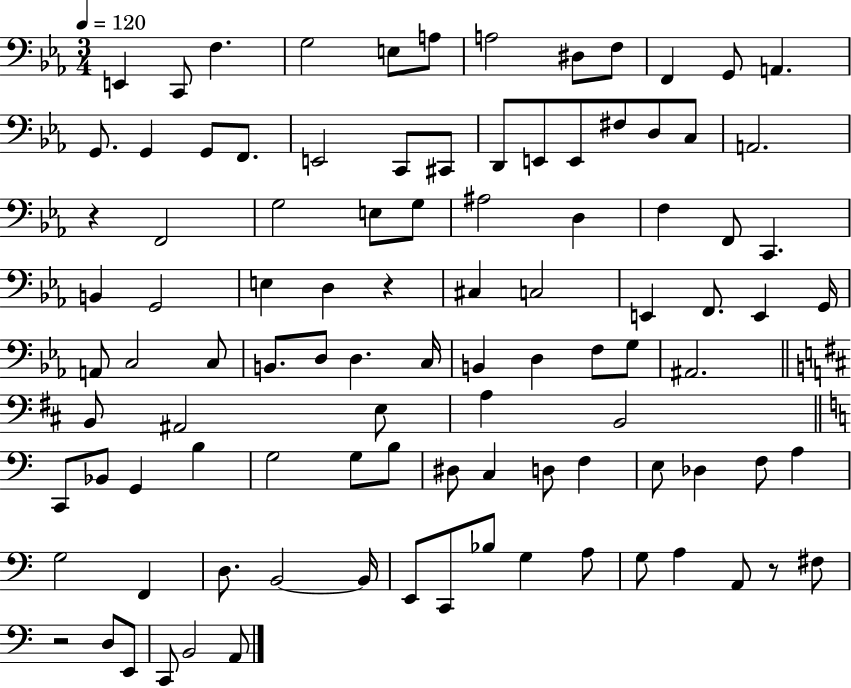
X:1
T:
M:3/4
L:1/8
Q:1/4=120
K:Eb clef=bass
=E,,2 C,, F,3 | G,4 =E, =A, | =A,4 ^D, F, | F,,2 G,, =A,,3 |
G,,3/2 G,,2 G,, F,,3/2 | =E,,4 C,, ^C,, | D,, =E,, =E,, ^F, D, C, | =A,,6 |
z2 F,,4 | G,4 =E, G, | ^A,4 D,2 | F,2 F,, C,,3 |
=B,,2 G,,4 | =E,2 D,2 z2 | ^C,2 =C,4 | =E,,2 F,,3/2 =E,,2 G,,/2 |
=A,, C,4 C, | =B,,3/2 D, D,3 C,/2 | =B,,2 D,2 F, G, | ^A,,6 ||
K:D clef=bass
B,, ^A,,4 E, | A,2 B,,4 ||
K:C clef=bass
C,, _B,, G,,2 =B,2 | G,4 G, B, | ^D, C,2 =D, F,2 | E, _D,2 F, A,2 |
G,4 F,,2 | D,3/2 B,,4- B,,/2 | E,, C,, _B, G,2 A, | G, A,2 A,, z ^F, |
z4 D, E,, | C,, B,,4 A,, |]